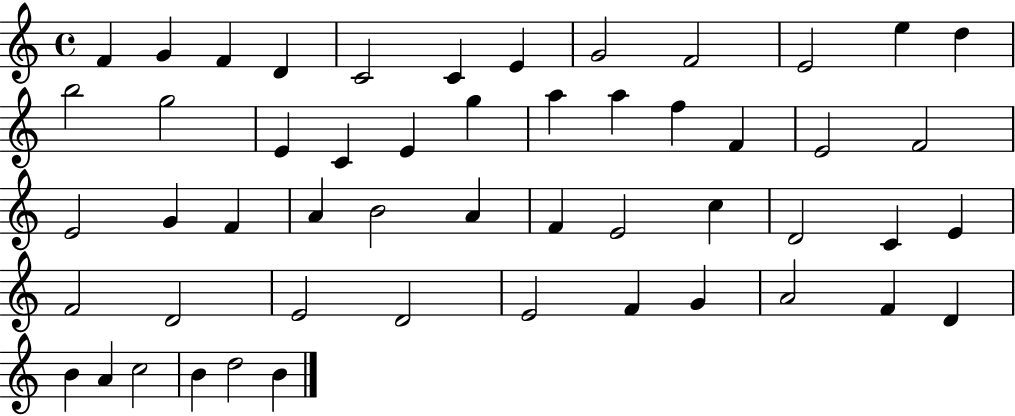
{
  \clef treble
  \time 4/4
  \defaultTimeSignature
  \key c \major
  f'4 g'4 f'4 d'4 | c'2 c'4 e'4 | g'2 f'2 | e'2 e''4 d''4 | \break b''2 g''2 | e'4 c'4 e'4 g''4 | a''4 a''4 f''4 f'4 | e'2 f'2 | \break e'2 g'4 f'4 | a'4 b'2 a'4 | f'4 e'2 c''4 | d'2 c'4 e'4 | \break f'2 d'2 | e'2 d'2 | e'2 f'4 g'4 | a'2 f'4 d'4 | \break b'4 a'4 c''2 | b'4 d''2 b'4 | \bar "|."
}